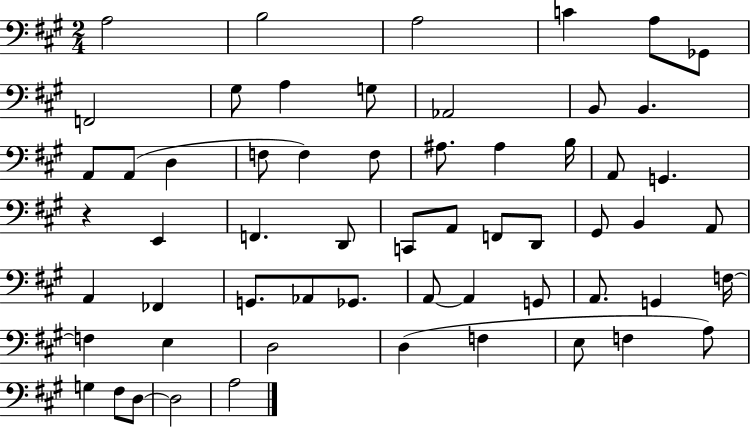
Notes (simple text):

A3/h B3/h A3/h C4/q A3/e Gb2/e F2/h G#3/e A3/q G3/e Ab2/h B2/e B2/q. A2/e A2/e D3/q F3/e F3/q F3/e A#3/e. A#3/q B3/s A2/e G2/q. R/q E2/q F2/q. D2/e C2/e A2/e F2/e D2/e G#2/e B2/q A2/e A2/q Fb2/q G2/e. Ab2/e Gb2/e. A2/e A2/q G2/e A2/e. G2/q F3/s F3/q E3/q D3/h D3/q F3/q E3/e F3/q A3/e G3/q F#3/e D3/e D3/h A3/h